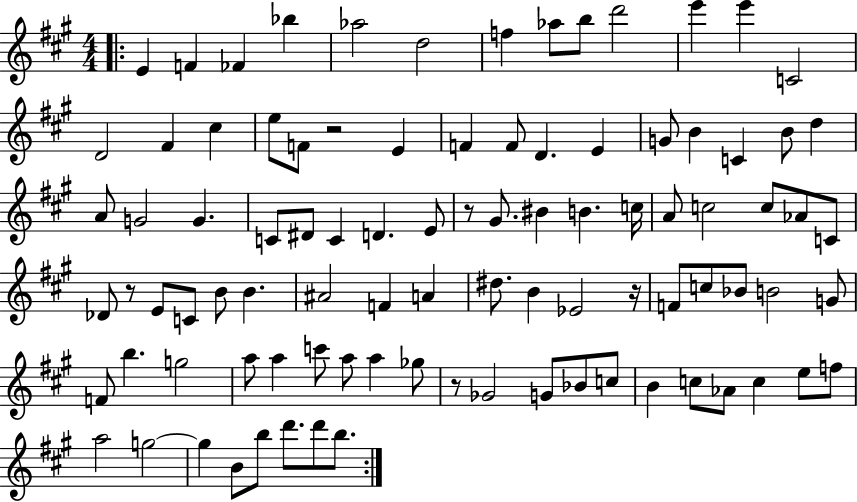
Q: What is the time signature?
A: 4/4